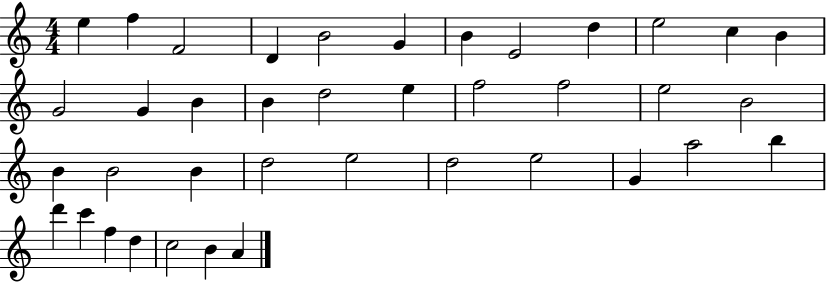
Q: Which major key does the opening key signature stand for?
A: C major